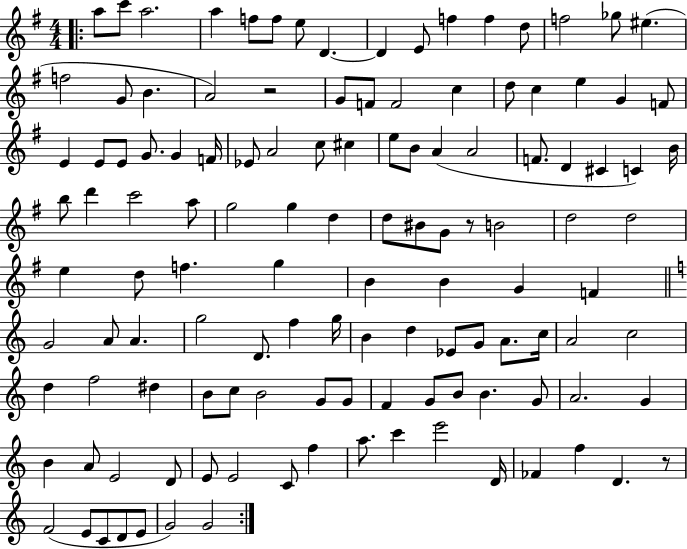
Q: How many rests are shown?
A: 3